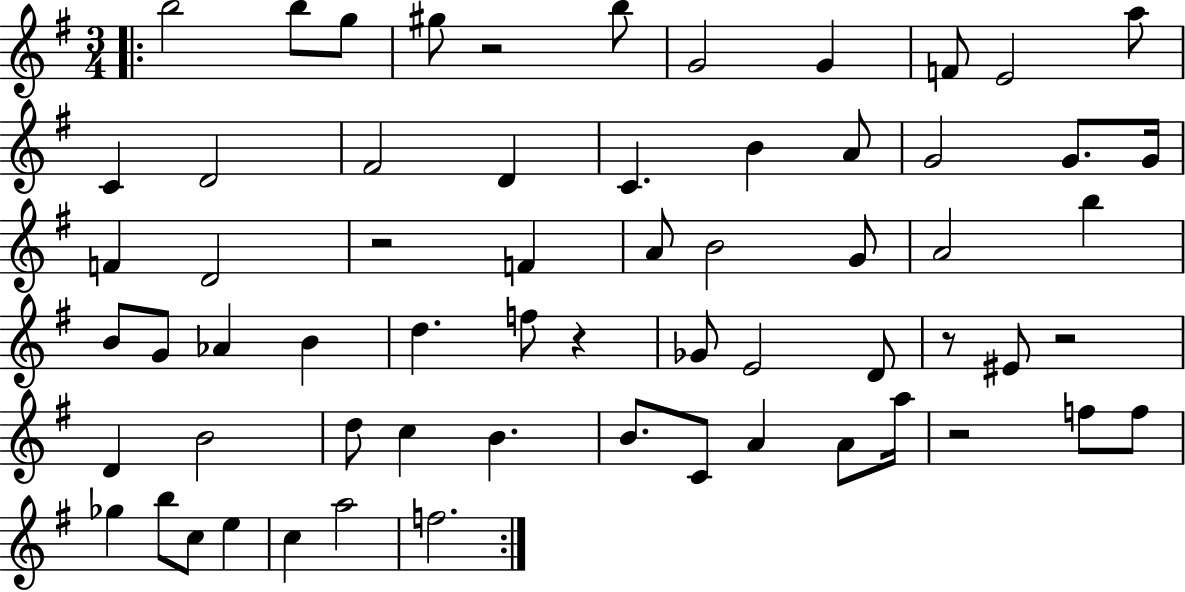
{
  \clef treble
  \numericTimeSignature
  \time 3/4
  \key g \major
  \repeat volta 2 { \bar ".|:" b''2 b''8 g''8 | gis''8 r2 b''8 | g'2 g'4 | f'8 e'2 a''8 | \break c'4 d'2 | fis'2 d'4 | c'4. b'4 a'8 | g'2 g'8. g'16 | \break f'4 d'2 | r2 f'4 | a'8 b'2 g'8 | a'2 b''4 | \break b'8 g'8 aes'4 b'4 | d''4. f''8 r4 | ges'8 e'2 d'8 | r8 eis'8 r2 | \break d'4 b'2 | d''8 c''4 b'4. | b'8. c'8 a'4 a'8 a''16 | r2 f''8 f''8 | \break ges''4 b''8 c''8 e''4 | c''4 a''2 | f''2. | }
}